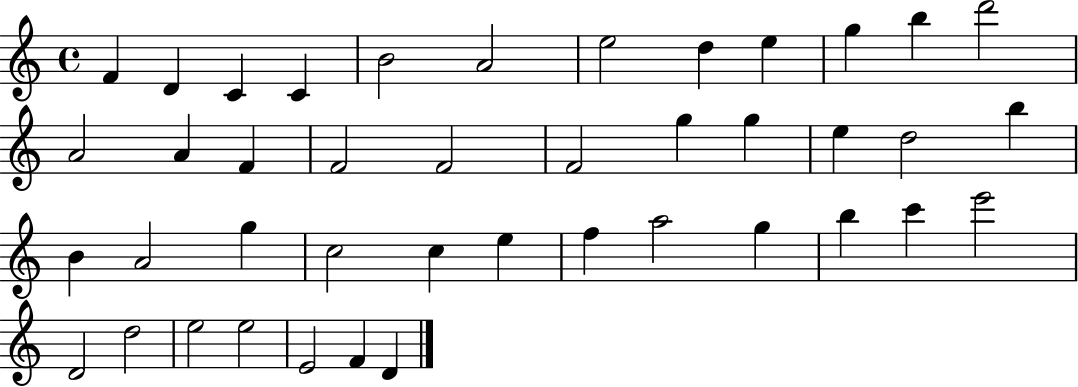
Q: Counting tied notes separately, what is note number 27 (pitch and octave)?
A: C5